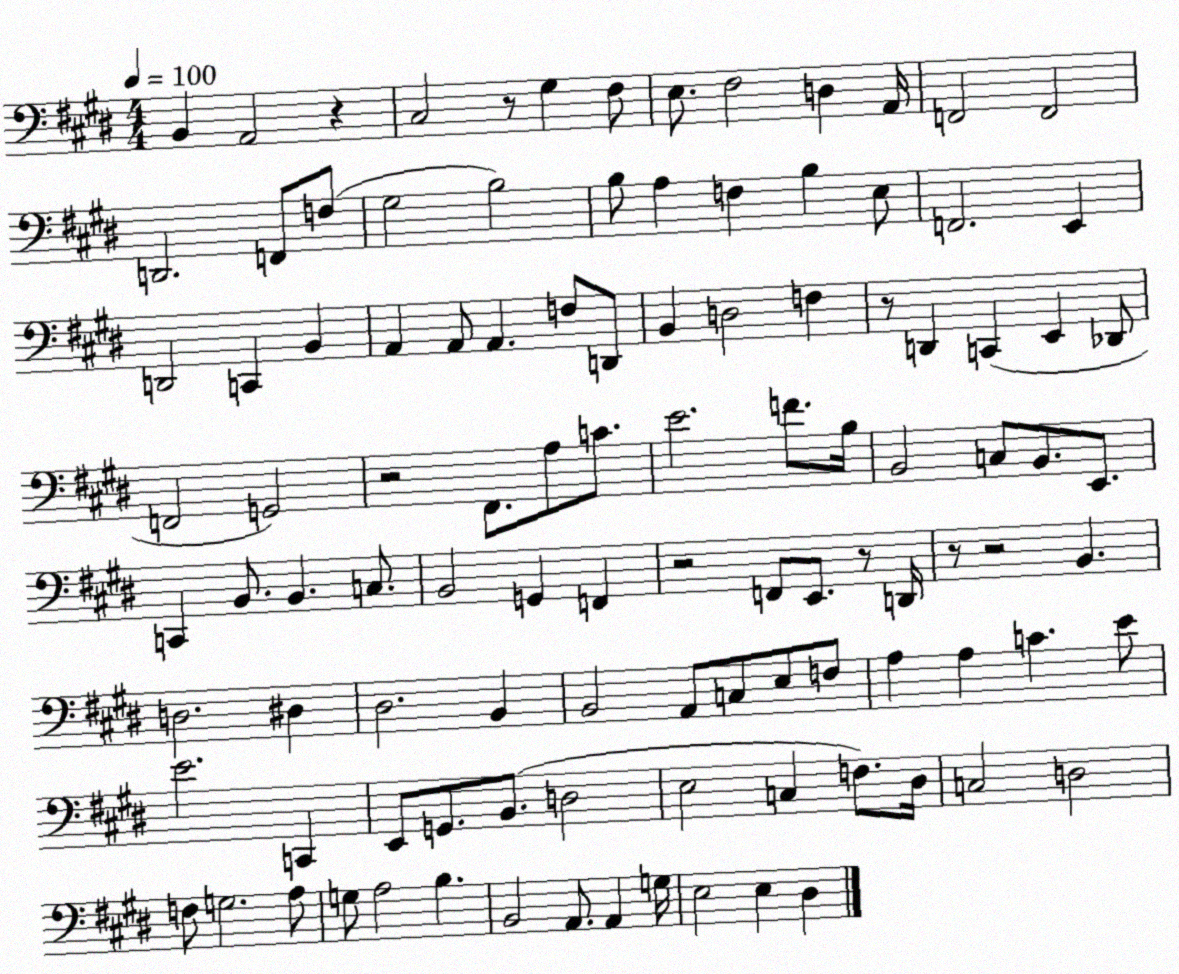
X:1
T:
M:4/4
L:1/8
Q:1/4=100
K:E clef=bass
B,,2 A,,4 z2 | C,4 z G,2 F, | E,3/2 F,4 =D,2 A,,/2 | =F,,4 =F,,4 |
=D,,6 =F,, (=F, | G,4 B,4) | B, A,2 =F,2 B,2 E, | =F,,6 E,,2 |
=D,,4 =C,,2 B,,2 | A,,2 A,, A,,3 =F, =D,, | B,,2 =D,4 =F,2 | z =D,,2 (=C,,2 E,,2 _D,, |
=F,,4 =G,,4) | z4 F,,3/2 A, =C3/2 | E6 =F3/2 B,/2 | B,,4 =C, B,,3/2 E,,3/2 |
=C,,2 B,,3/2 B,,3 =C,3/2 | B,,4 =G,,2 =F,,2 | z4 =F,, E,,3/2 z =D,,/2 | z z4 B,,3 |
=D,6 ^D,2 | D,6 B,,2 | B,,4 A,, =C, E, =F, | A,2 A,2 =C3 E |
E6 =C,,2 | E,, =G,,3/2 (B,,3/2 =D,4 | E,4 =C,2 =F,3/2) D,/2 | =C,4 =D,4 |
=F, =G,6 A, | =G, A,4 B,3 | B,,4 A,,3/2 A,,2 =G,/2 | E,4 E,2 D,2 |]